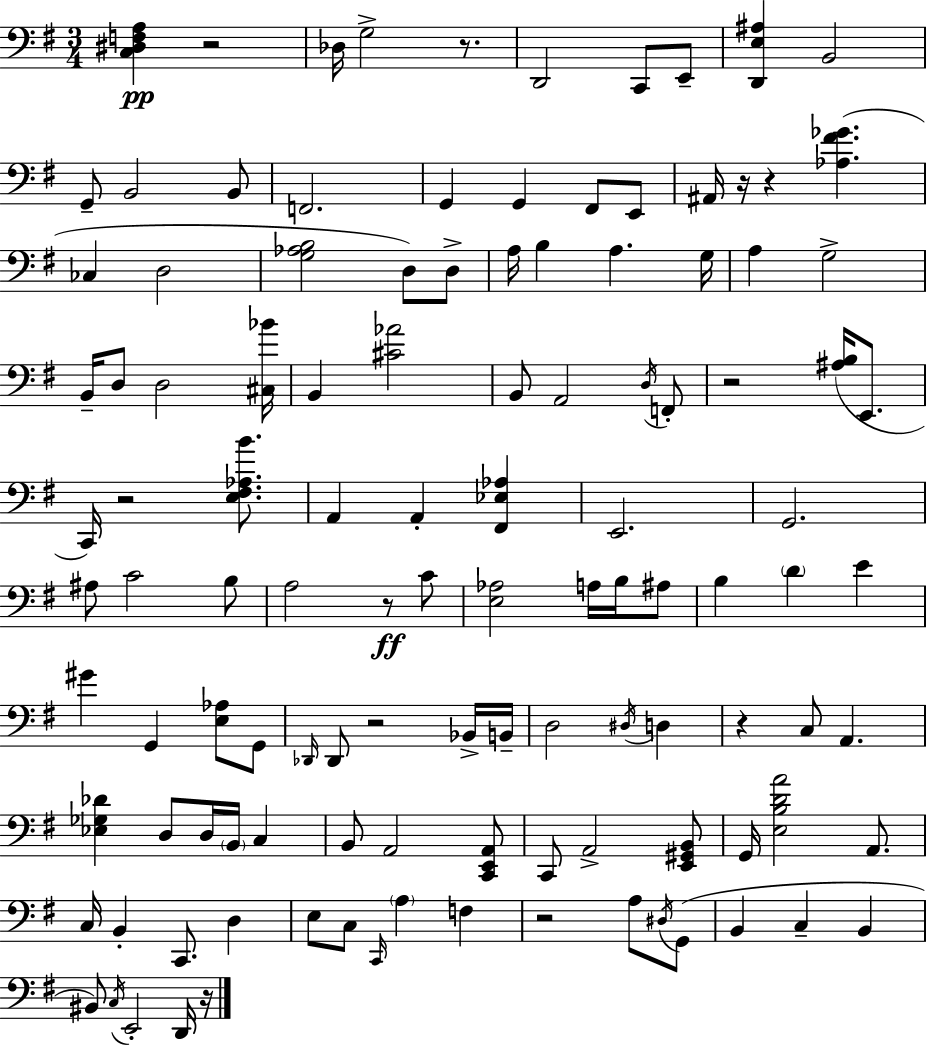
{
  \clef bass
  \numericTimeSignature
  \time 3/4
  \key e \minor
  <c dis f a>4\pp r2 | des16 g2-> r8. | d,2 c,8 e,8-- | <d, e ais>4 b,2 | \break g,8-- b,2 b,8 | f,2. | g,4 g,4 fis,8 e,8 | ais,16 r16 r4 <aes fis' ges'>4.( | \break ces4 d2 | <g aes b>2 d8) d8-> | a16 b4 a4. g16 | a4 g2-> | \break b,16-- d8 d2 <cis bes'>16 | b,4 <cis' aes'>2 | b,8 a,2 \acciaccatura { d16 } f,8-. | r2 <ais b>16( e,8. | \break c,16) r2 <e fis aes b'>8. | a,4 a,4-. <fis, ees aes>4 | e,2. | g,2. | \break ais8 c'2 b8 | a2 r8\ff c'8 | <e aes>2 a16 b16 ais8 | b4 \parenthesize d'4 e'4 | \break gis'4 g,4 <e aes>8 g,8 | \grace { des,16 } des,8 r2 bes,16-> b,16-- | d2 \acciaccatura { dis16 } d4 | r4 c8 a,4. | \break <ees ges des'>4 d8 d16 \parenthesize b,16 c4 | b,8 a,2 <c, e, a,>8 | c,8 a,2-> <e, gis, b,>8 | g,16 <e b d' a'>2 a,8. | \break c16 b,4-. c,8. d4 | e8 c8 \grace { c,16 } \parenthesize a4 f4 | r2 a8 \acciaccatura { dis16 }( g,8 | b,4 c4-- b,4 | \break bis,8) \acciaccatura { c16 } e,2-. d,16 r16 | \bar "|."
}